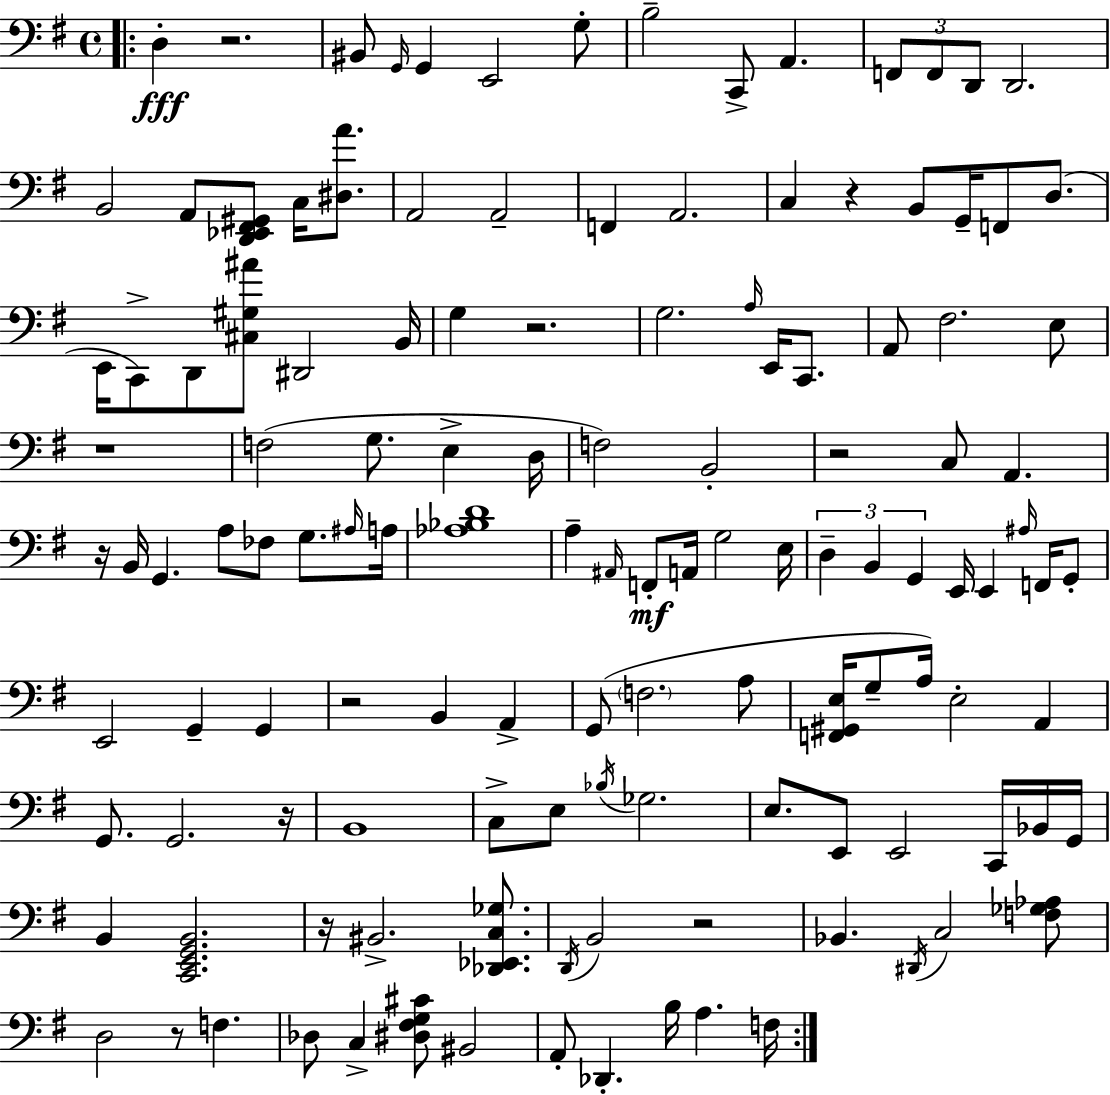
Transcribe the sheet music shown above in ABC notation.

X:1
T:
M:C
L:1/8
K:G clef=bass
|: !fff!.D,2 z6 | ^B,, {G,,/2} G,,2 E,,4 .G, | !tenuto!B,4 !accent!C,, A,,3 | (3=F,, =F,, D,, D,,6 |
B,,4 A,, [D,,_E,,F,,^G,,] C,/2 [^D,A]3/2 | A,,4 !tenuto!A,,4 | =F,,2 A,,6 | C,2 z2 B,, !tenuto!G,,/2 =F,, (D,3/2 |
E,,/2 !accent!C,,) D,, [^C,^G,^A] ^D,,4 B,,/2 | G,2 z6 | G,6 {A,/2} E,,/2 C,,3/2 | A,, F,6 E, |
z8 | (=F,4 G,3/2 !accent!E,2 D,/2 | =F,4) .B,,4 | z4 C, A,,3 |
z/2 B,,/2 G,,3 A, _F, G,3/2 {^A,/2} =A,/2 | [_A,_B,D]8 | !tenuto!A,2 {^A,,/2} !mf!.=F,, =A,,/2 G,4 E,/2 | (3!tenuto!D,2 B,,2 G,,2 E,,/2 E,,2 {^A,/2} =F,,/2 .G,, |
E,,4 !tenuto!G,,2 G,,2 | z4 B,,2 !accent!A,,2 | (G,, =F,6 A, | [=F,,^G,,E,]/2 !tenuto!=G, A,/2) .E,4 A,,2 |
G,,3/2 G,,6 z/2 | B,,8 | !accent!C, E, {/_B,/2} _G,6 | E,3/2 E,, E,,4 C,,/2 _B,,/2 G,,/2 |
B,,2 [C,,E,,G,,B,,]6 | z/2 !accent!^B,,6 [_D,,_E,,C,_G,]3/2 | {/D,,/2} B,,4 z4 | _B,,3 {/^D,,/2} C,4 [=F,_G,_A,] |
D,4 z =F,3 | _D, !accent!C,2 [^D,F,G,^C] ^B,,4 | .A,, ._D,,3 B,/2 A,3 =F,/2 :|